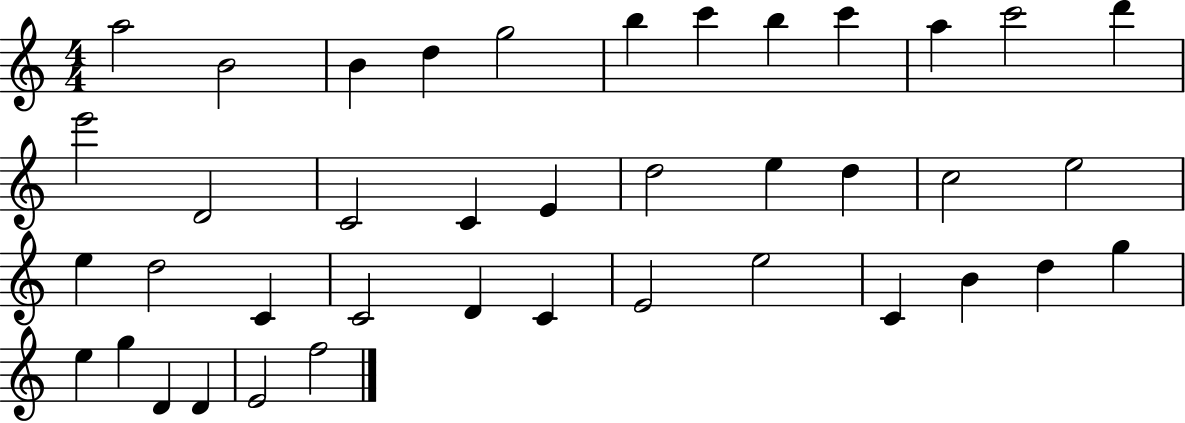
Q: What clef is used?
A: treble